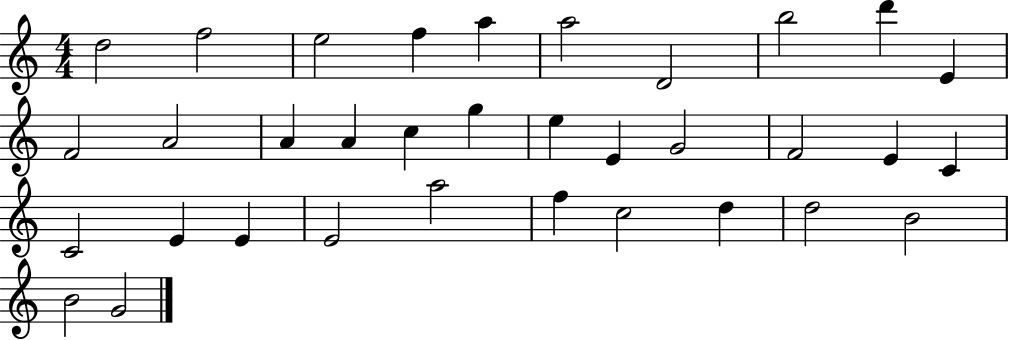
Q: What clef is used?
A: treble